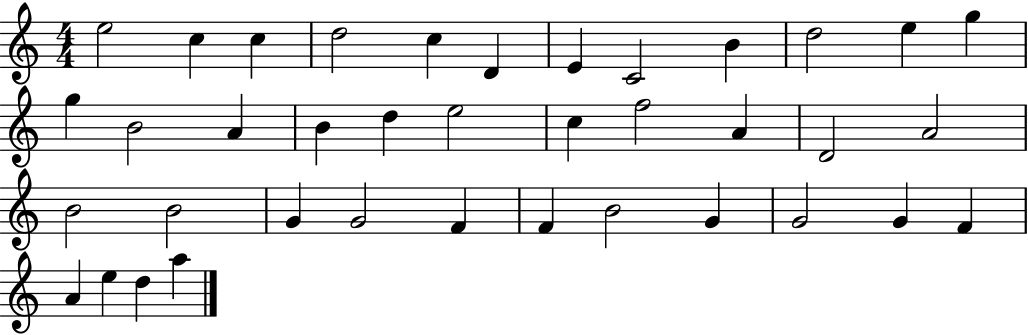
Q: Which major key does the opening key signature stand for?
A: C major